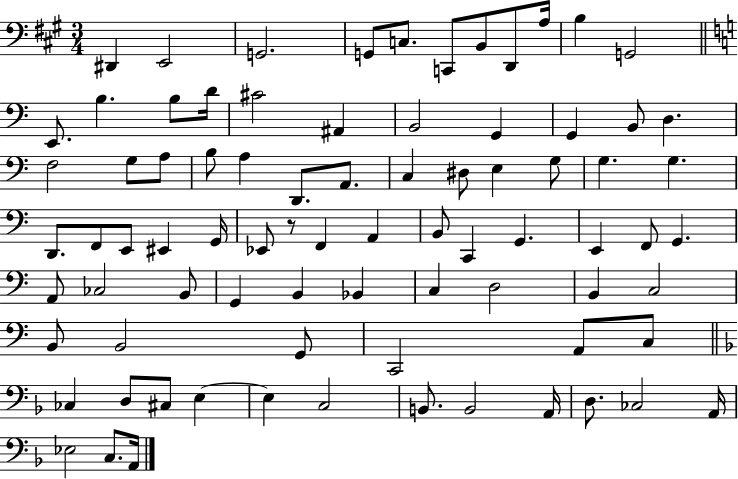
D#2/q E2/h G2/h. G2/e C3/e. C2/e B2/e D2/e A3/s B3/q G2/h E2/e. B3/q. B3/e D4/s C#4/h A#2/q B2/h G2/q G2/q B2/e D3/q. F3/h G3/e A3/e B3/e A3/q D2/e. A2/e. C3/q D#3/e E3/q G3/e G3/q. G3/q. D2/e. F2/e E2/e E#2/q G2/s Eb2/e R/e F2/q A2/q B2/e C2/q G2/q. E2/q F2/e G2/q. A2/e Cb3/h B2/e G2/q B2/q Bb2/q C3/q D3/h B2/q C3/h B2/e B2/h G2/e C2/h A2/e C3/e Cb3/q D3/e C#3/e E3/q E3/q C3/h B2/e. B2/h A2/s D3/e. Cb3/h A2/s Eb3/h C3/e. A2/s